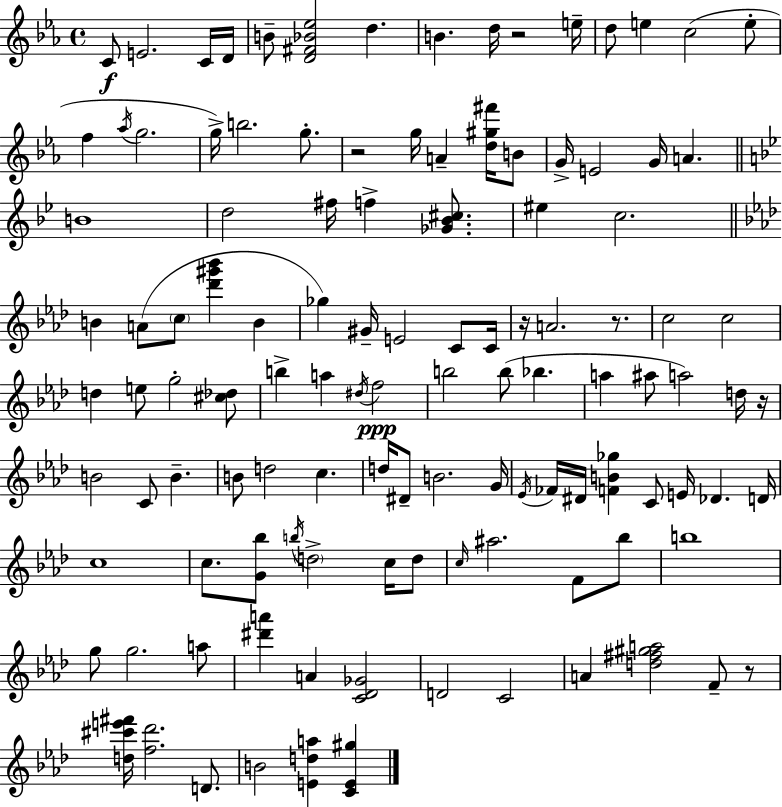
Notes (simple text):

C4/e E4/h. C4/s D4/s B4/e [D4,F#4,Bb4,Eb5]/h D5/q. B4/q. D5/s R/h E5/s D5/e E5/q C5/h E5/e F5/q {Ab5/s} G5/h. G5/s B5/h. G5/e. R/h G5/s A4/q [D5,G#5,F#6]/s B4/e G4/s E4/h G4/s A4/q. B4/w D5/h F#5/s F5/q [Gb4,Bb4,C#5]/e. E#5/q C5/h. B4/q A4/e C5/e [Db6,G#6,Bb6]/q B4/q Gb5/q G#4/s E4/h C4/e C4/s R/s A4/h. R/e. C5/h C5/h D5/q E5/e G5/h [C#5,Db5]/e B5/q A5/q {D#5/s} F5/h B5/h B5/e Bb5/q. A5/q A#5/e A5/h D5/s R/s B4/h C4/e B4/q. B4/e D5/h C5/q. D5/s D#4/e B4/h. G4/s {Eb4/s} Fb4/s D#4/s [F4,B4,Gb5]/q C4/e E4/s Db4/q. D4/s C5/w C5/e. [G4,Bb5]/e {B5/s} D5/h C5/s D5/e {C5/s} A#5/h. F4/e Bb5/e B5/w G5/e G5/h. A5/e [D#6,A6]/q A4/q [C4,Db4,Gb4]/h D4/h C4/h A4/q [D5,F#5,G#5,A5]/h F4/e R/e [D5,C#6,E6,F#6]/s [F5,Db6]/h. D4/e. B4/h [E4,D5,A5]/q [C4,E4,G#5]/q